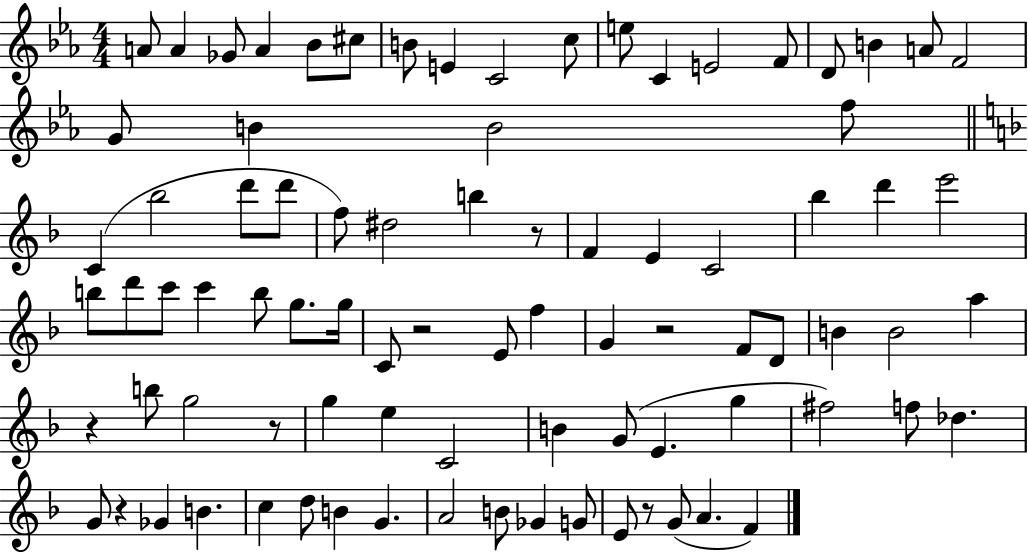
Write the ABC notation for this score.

X:1
T:
M:4/4
L:1/8
K:Eb
=A =A2 _G =A2 B ^c | =B =E2 C4 c | =e C2 =E4 F | D =B2 =A F4 |
G =B2 =B4 f ||
K:F
(C2 b4 d' d' | f) ^d4 =b2 z | F2 E2 C4 | b2 d'2 e'4 |
=b d' c' c'2 =b g3/2 g/2 | C z4 E f2 | G2 z4 F D | =B2 =B4 a2 |
z2 =b g4 z | g2 e2 C4 | =B2 (G E3 g2 | ^f4) =f _d3 |
G z2 _G2 =B3 | c2 d =B2 G3 | A4 =B _G2 =G | E z (G A3 F2) |]